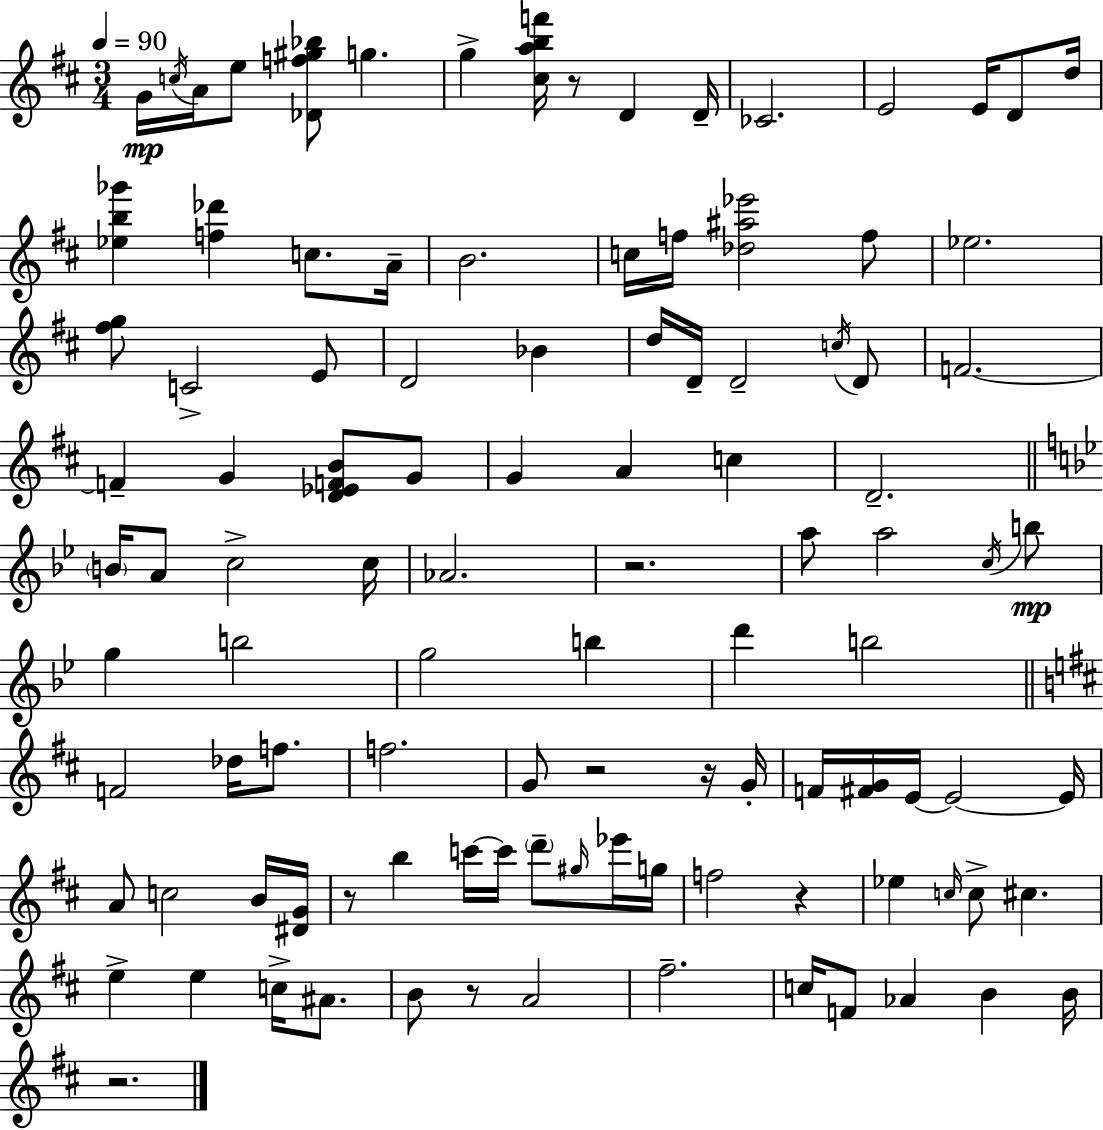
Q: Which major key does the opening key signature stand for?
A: D major